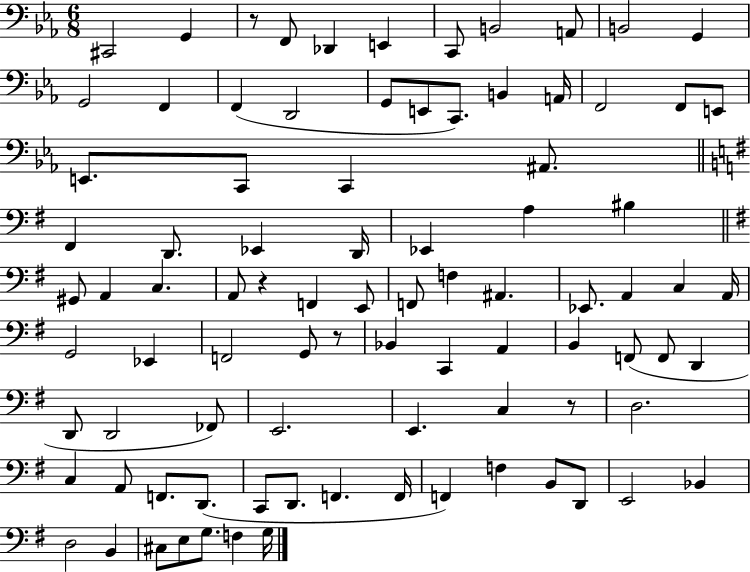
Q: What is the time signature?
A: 6/8